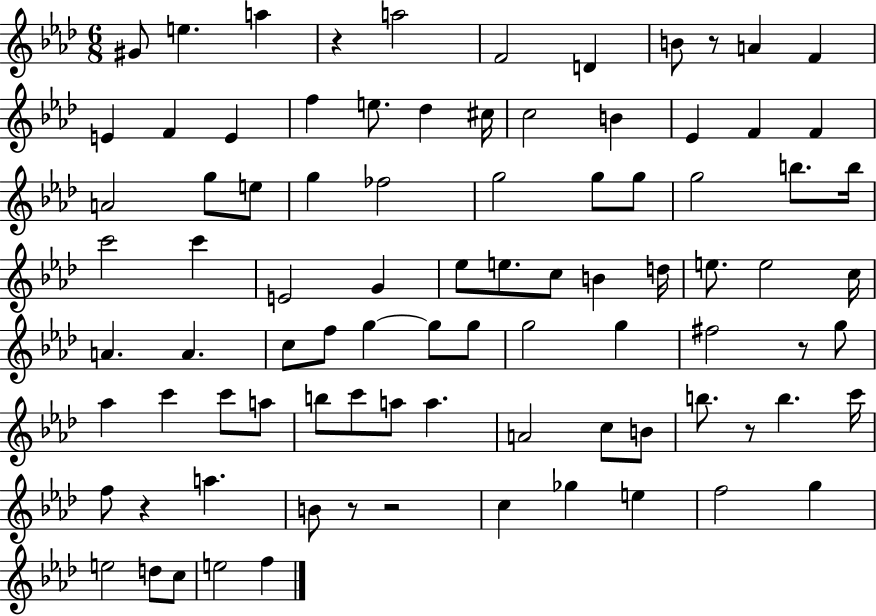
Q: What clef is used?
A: treble